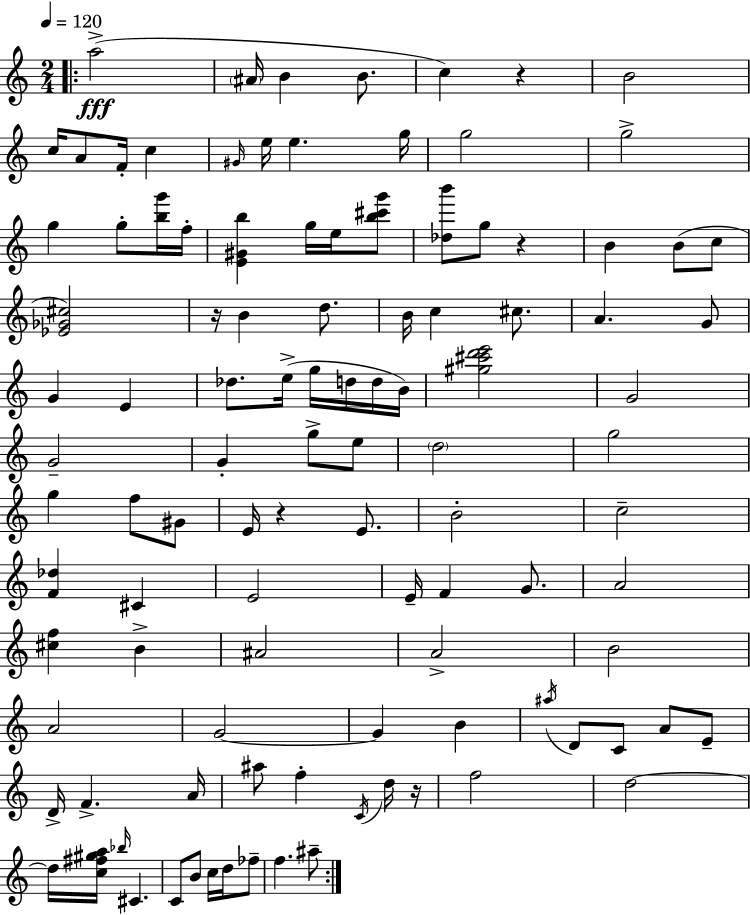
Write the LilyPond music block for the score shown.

{
  \clef treble
  \numericTimeSignature
  \time 2/4
  \key c \major
  \tempo 4 = 120
  \repeat volta 2 { \bar ".|:" a''2->(\fff | \parenthesize ais'16 b'4 b'8. | c''4) r4 | b'2 | \break c''16 a'8 f'16-. c''4 | \grace { gis'16 } e''16 e''4. g''16 | g''2 | g''2-> | \break g''4 g''8-. <b'' g'''>16 f''16-. | <e' gis' b''>4 g''16 e''16 <b'' cis''' g'''>8 | <des'' b'''>8 g''8 r4 | b'4 b'8( c''8 | \break <ees' ges' cis''>2) | r16 b'4 d''8. | b'16 c''4 cis''8. | a'4. g'8 | \break g'4 e'4 | des''8. e''16->( g''16 d''16 d''16 b'16) | <gis'' cis''' d''' e'''>2 | g'2 | \break g'2-- | g'4-. g''8-> e''8 | \parenthesize d''2 | g''2 | \break g''4 f''8 gis'8 | e'16 r4 e'8. | b'2-. | c''2-- | \break <f' des''>4 cis'4 | e'2 | e'16-- f'4 g'8. | a'2 | \break <cis'' f''>4 b'4-> | ais'2 | a'2-> | b'2 | \break a'2 | g'2~ | g'4 b'4 | \acciaccatura { ais''16 } d'8 c'8 a'8 e'8-- | \break d'16-> f'4.-> a'16 | ais''8 f''4-. \acciaccatura { c'16 } d''16 r16 | f''2 | d''2~ | \break d''16 <c'' fis'' gis'' a''>16 \grace { bes''16 } cis'4. | c'8 b'8 c''16 d''16 fes''8-- | f''4. ais''8-- | }
}